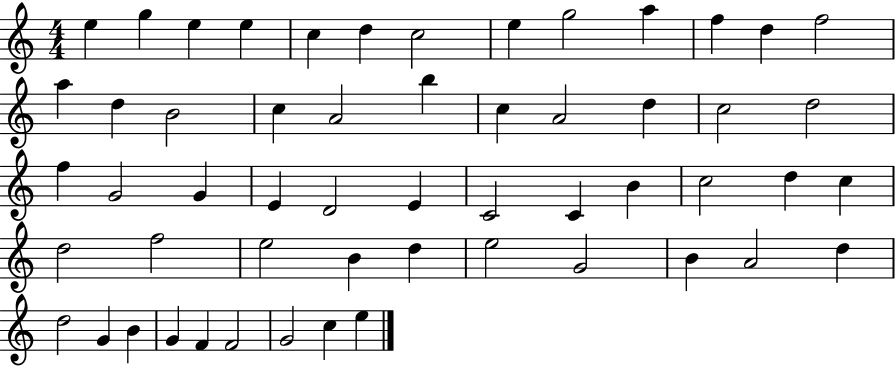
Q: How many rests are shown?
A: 0